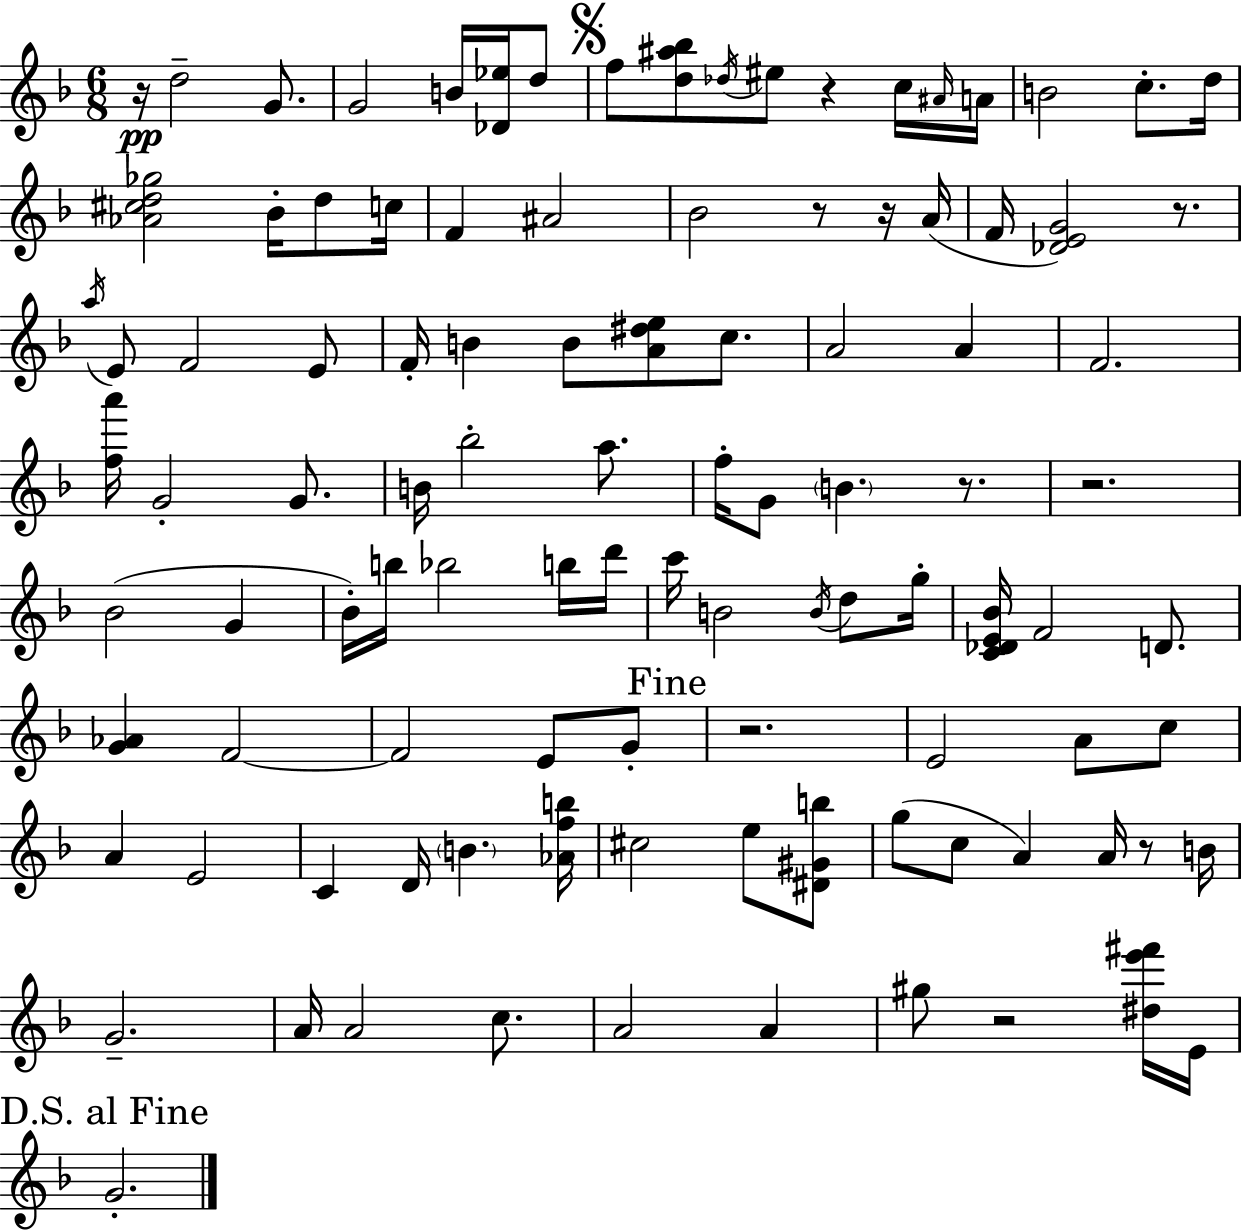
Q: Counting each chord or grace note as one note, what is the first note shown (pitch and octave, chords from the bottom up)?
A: D5